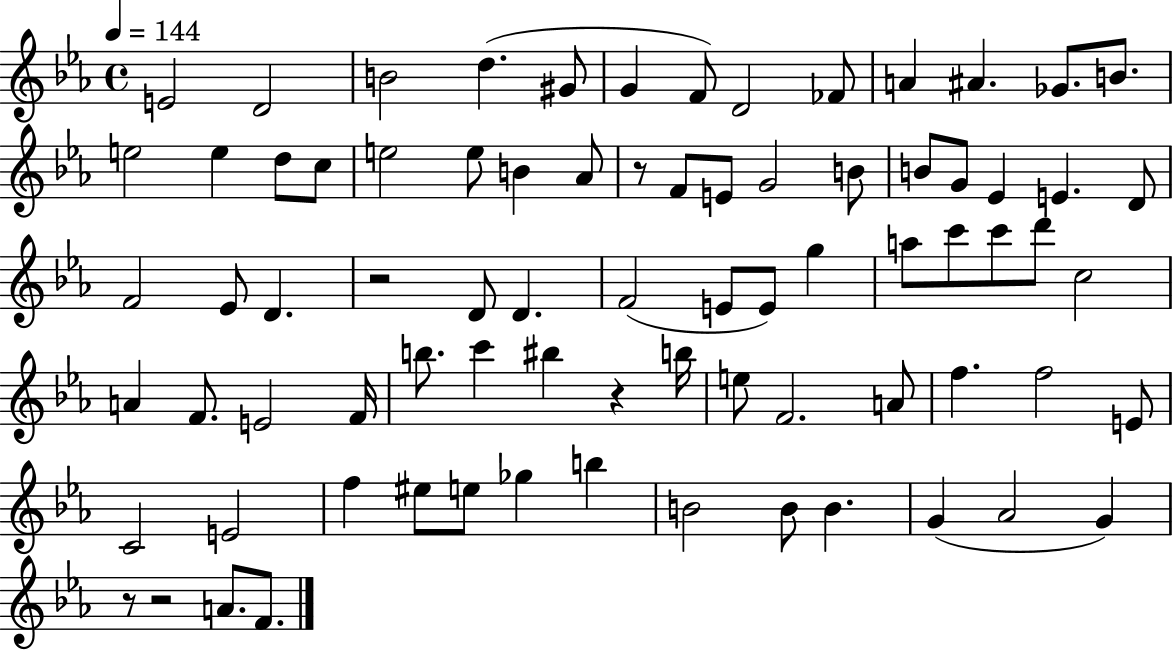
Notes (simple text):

E4/h D4/h B4/h D5/q. G#4/e G4/q F4/e D4/h Fb4/e A4/q A#4/q. Gb4/e. B4/e. E5/h E5/q D5/e C5/e E5/h E5/e B4/q Ab4/e R/e F4/e E4/e G4/h B4/e B4/e G4/e Eb4/q E4/q. D4/e F4/h Eb4/e D4/q. R/h D4/e D4/q. F4/h E4/e E4/e G5/q A5/e C6/e C6/e D6/e C5/h A4/q F4/e. E4/h F4/s B5/e. C6/q B#5/q R/q B5/s E5/e F4/h. A4/e F5/q. F5/h E4/e C4/h E4/h F5/q E#5/e E5/e Gb5/q B5/q B4/h B4/e B4/q. G4/q Ab4/h G4/q R/e R/h A4/e. F4/e.